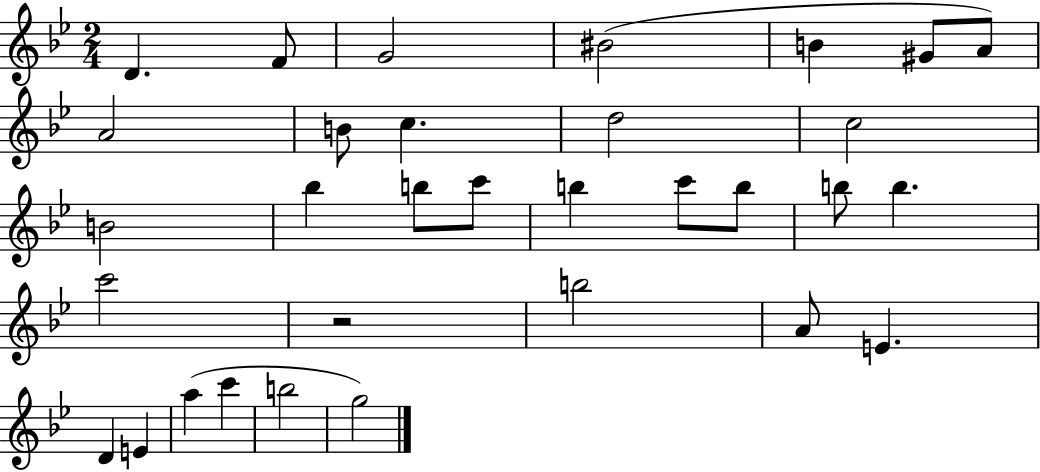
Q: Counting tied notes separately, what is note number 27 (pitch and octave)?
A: E4